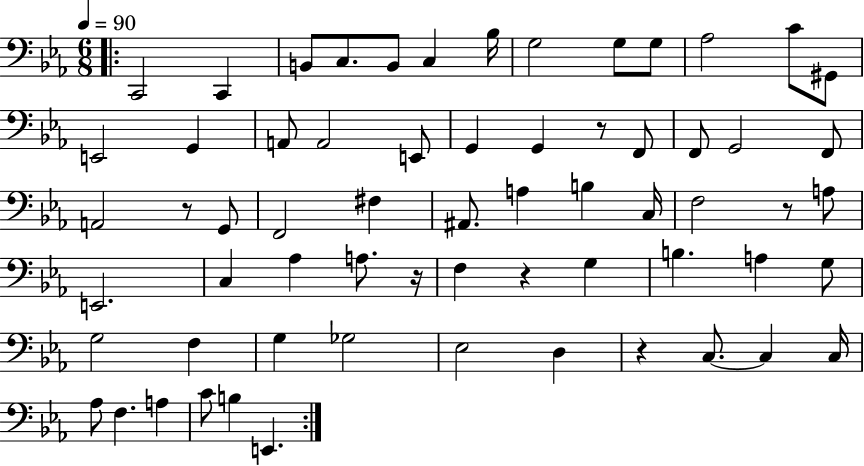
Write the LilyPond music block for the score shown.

{
  \clef bass
  \numericTimeSignature
  \time 6/8
  \key ees \major
  \tempo 4 = 90
  \repeat volta 2 { \bar ".|:" c,2 c,4 | b,8 c8. b,8 c4 bes16 | g2 g8 g8 | aes2 c'8 gis,8 | \break e,2 g,4 | a,8 a,2 e,8 | g,4 g,4 r8 f,8 | f,8 g,2 f,8 | \break a,2 r8 g,8 | f,2 fis4 | ais,8. a4 b4 c16 | f2 r8 a8 | \break e,2. | c4 aes4 a8. r16 | f4 r4 g4 | b4. a4 g8 | \break g2 f4 | g4 ges2 | ees2 d4 | r4 c8.~ c4 c16 | \break aes8 f4. a4 | c'8 b4 e,4. | }
}